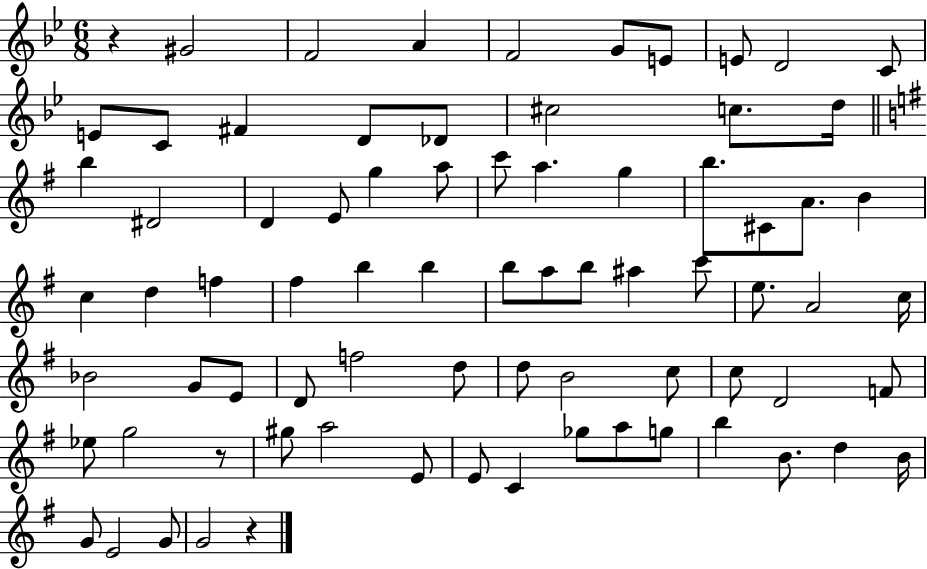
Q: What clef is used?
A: treble